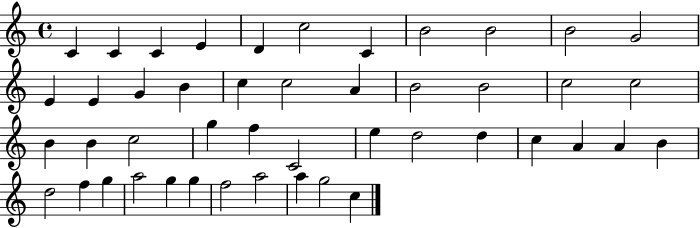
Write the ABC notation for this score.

X:1
T:
M:C
L:1/8
K:C
C2 C2 C2 E2 | D2 c4 C2 | B4 B4 | B4 G4 |
E2 E2 G2 B2 | c2 c4 A2 | B4 B4 | c4 c4 |
B2 B2 c4 | g2 f2 C4 | e2 d4 d2 | c2 A2 A2 B2 |
d4 f2 g2 | a4 g2 g2 | f4 a4 | a2 g4 c2 |]